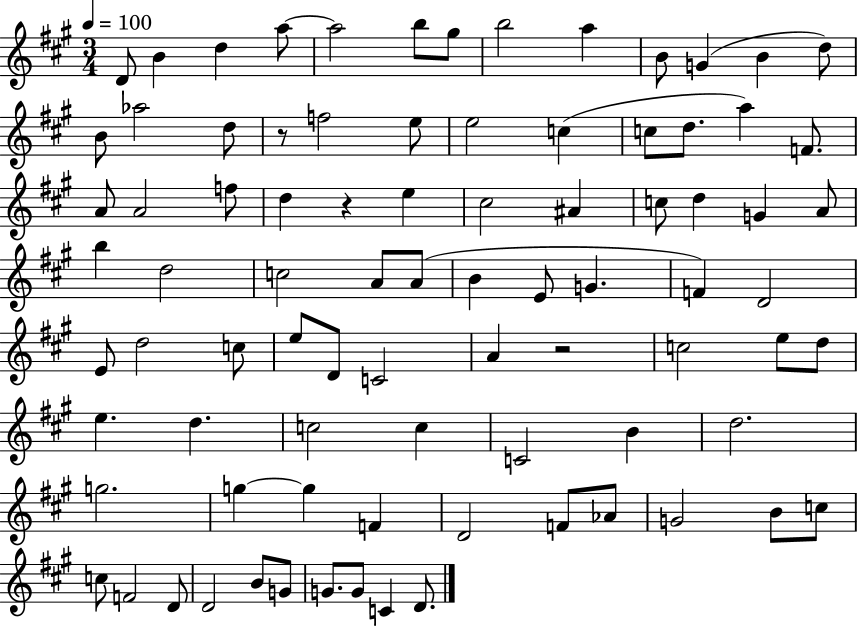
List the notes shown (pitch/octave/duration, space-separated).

D4/e B4/q D5/q A5/e A5/h B5/e G#5/e B5/h A5/q B4/e G4/q B4/q D5/e B4/e Ab5/h D5/e R/e F5/h E5/e E5/h C5/q C5/e D5/e. A5/q F4/e. A4/e A4/h F5/e D5/q R/q E5/q C#5/h A#4/q C5/e D5/q G4/q A4/e B5/q D5/h C5/h A4/e A4/e B4/q E4/e G4/q. F4/q D4/h E4/e D5/h C5/e E5/e D4/e C4/h A4/q R/h C5/h E5/e D5/e E5/q. D5/q. C5/h C5/q C4/h B4/q D5/h. G5/h. G5/q G5/q F4/q D4/h F4/e Ab4/e G4/h B4/e C5/e C5/e F4/h D4/e D4/h B4/e G4/e G4/e. G4/e C4/q D4/e.